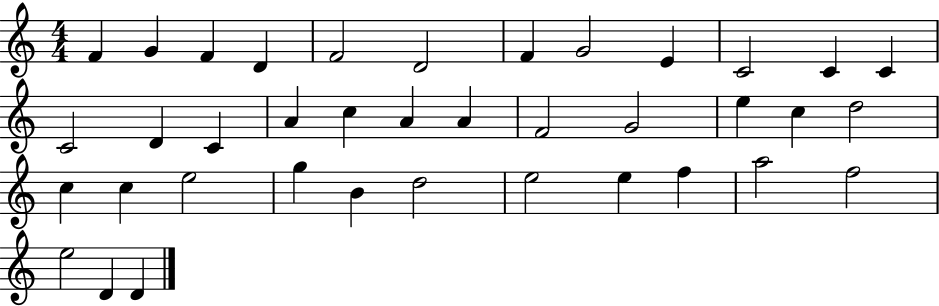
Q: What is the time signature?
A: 4/4